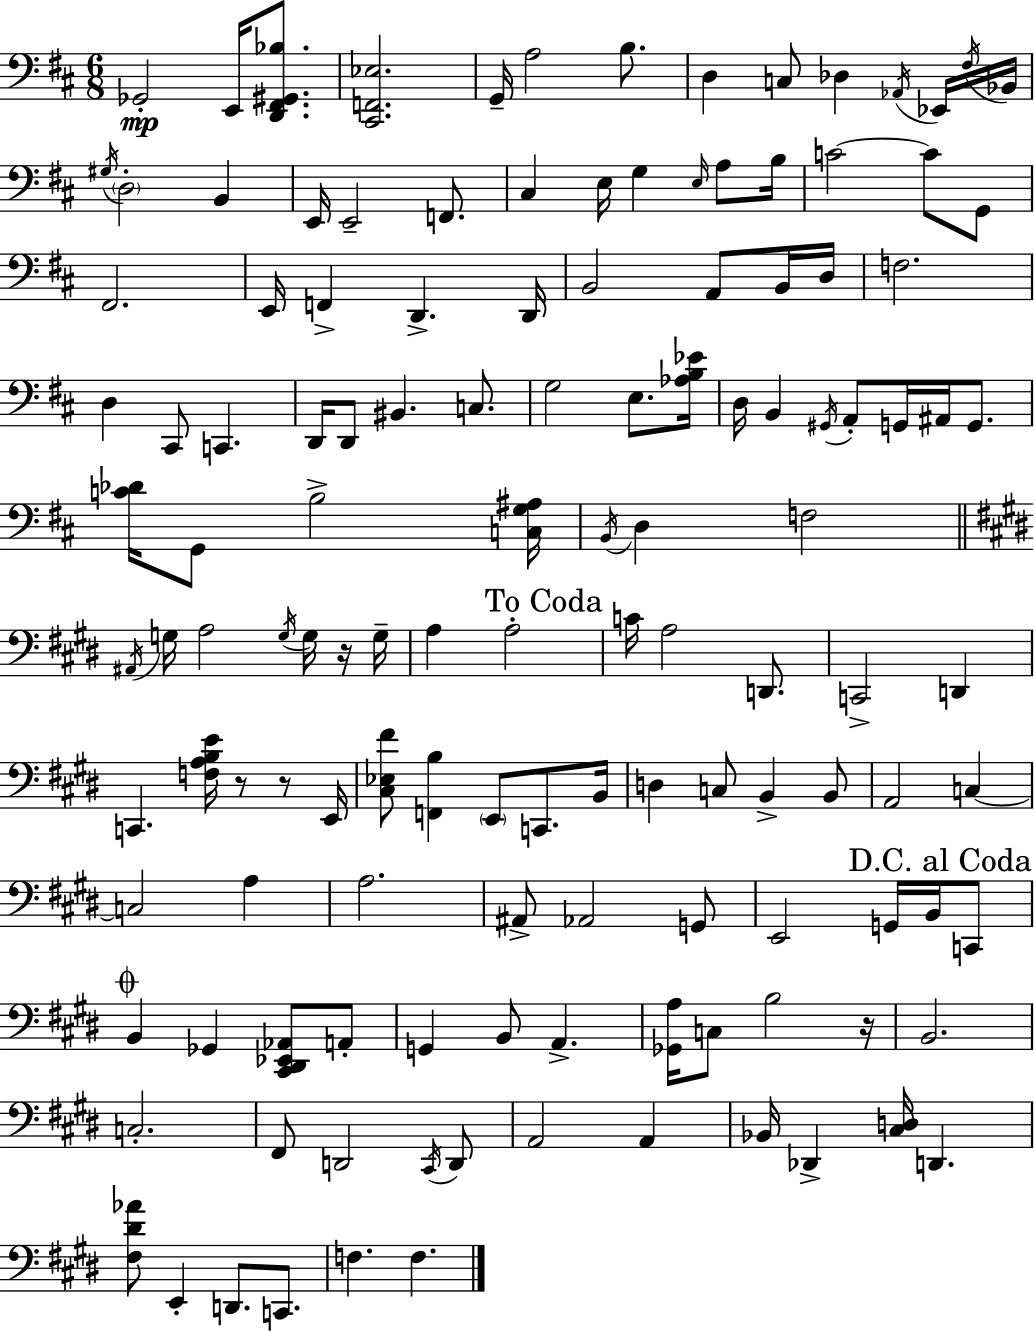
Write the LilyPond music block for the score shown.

{
  \clef bass
  \numericTimeSignature
  \time 6/8
  \key d \major
  ges,2-.\mp e,16 <d, fis, gis, bes>8. | <cis, f, ees>2. | g,16-- a2 b8. | d4 c8 des4 \acciaccatura { aes,16 } ees,16 \acciaccatura { fis16 } bes,16 | \break \acciaccatura { gis16 } \parenthesize d2-. b,4 | e,16 e,2-- f,8. | cis4 e16 g4 \grace { e16 } a8 b16 | c'2~ c'8 g,8 | \break fis,2. | e,16 f,4-> d,4.-> d,16 | b,2 a,8 b,16 d16 | f2. | \break d4 cis,8 c,4. | d,16 d,8 bis,4. c8. | g2 e8. <aes b ees'>16 | d16 b,4 \acciaccatura { gis,16 } a,8-. g,16 ais,16 g,8. | \break <c' des'>16 g,8 b2-> <c g ais>16 | \acciaccatura { b,16 } d4 f2 | \bar "||" \break \key e \major \acciaccatura { ais,16 } g16 a2 \acciaccatura { g16 } g16 r16 g16-- | a4 a2-. | \once \override Score.RehearsalMark.break-visibility = #begin-of-line-invisible \once \override Score.RehearsalMark.self-alignment-X = #RIGHT \mark "To Coda" c'16 a2 d,8. | c,2-> d,4 | \break c,4. <f a b e'>16 r8 r8 e,16 | <cis ees fis'>8 <f, b>4 \parenthesize e,8 c,8. b,16 | d4 c8 b,4-> b,8 | a,2 c4~ | \break c2 a4 | a2. | ais,8-> aes,2 g,8 | e,2 g,16 b,16 c,8 | \break \once \override Score.RehearsalMark.break-visibility = #begin-of-line-invisible \once \override Score.RehearsalMark.self-alignment-X = #RIGHT \mark "D.C. al Coda" <>^\markup { \musicglyph "scripts.coda" } b,4 ges,4 <cis, dis, ees, aes,>8 a,8-. | g,4 b,8 a,4.-> | <ges, a>16 c8 b2 r16 | b,2. | \break c2.-. | fis,8 d,2 \acciaccatura { cis,16 } d,8 | a,2 a,4 | bes,16 des,4-> <cis d>16 d,4. | \break <fis dis' aes'>8 e,4-. d,8. c,8. | f4. f4. | \bar "|."
}